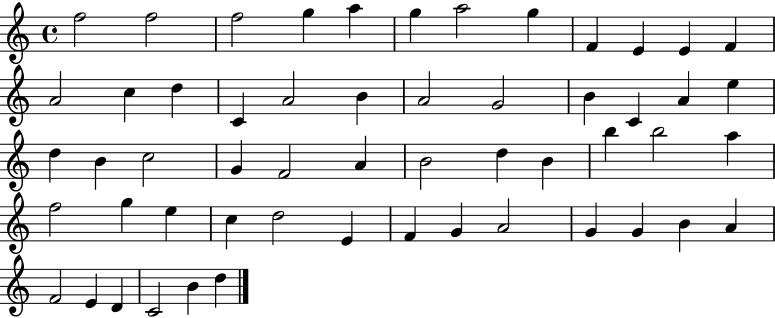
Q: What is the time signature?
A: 4/4